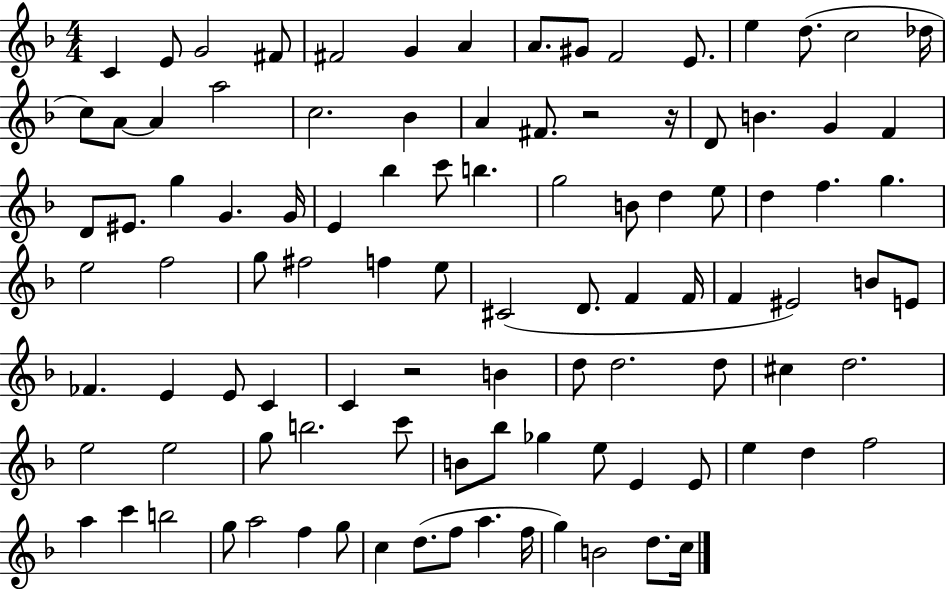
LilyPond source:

{
  \clef treble
  \numericTimeSignature
  \time 4/4
  \key f \major
  c'4 e'8 g'2 fis'8 | fis'2 g'4 a'4 | a'8. gis'8 f'2 e'8. | e''4 d''8.( c''2 des''16 | \break c''8) a'8~ a'4 a''2 | c''2. bes'4 | a'4 fis'8. r2 r16 | d'8 b'4. g'4 f'4 | \break d'8 eis'8. g''4 g'4. g'16 | e'4 bes''4 c'''8 b''4. | g''2 b'8 d''4 e''8 | d''4 f''4. g''4. | \break e''2 f''2 | g''8 fis''2 f''4 e''8 | cis'2( d'8. f'4 f'16 | f'4 eis'2) b'8 e'8 | \break fes'4. e'4 e'8 c'4 | c'4 r2 b'4 | d''8 d''2. d''8 | cis''4 d''2. | \break e''2 e''2 | g''8 b''2. c'''8 | b'8 bes''8 ges''4 e''8 e'4 e'8 | e''4 d''4 f''2 | \break a''4 c'''4 b''2 | g''8 a''2 f''4 g''8 | c''4 d''8.( f''8 a''4. f''16 | g''4) b'2 d''8. c''16 | \break \bar "|."
}